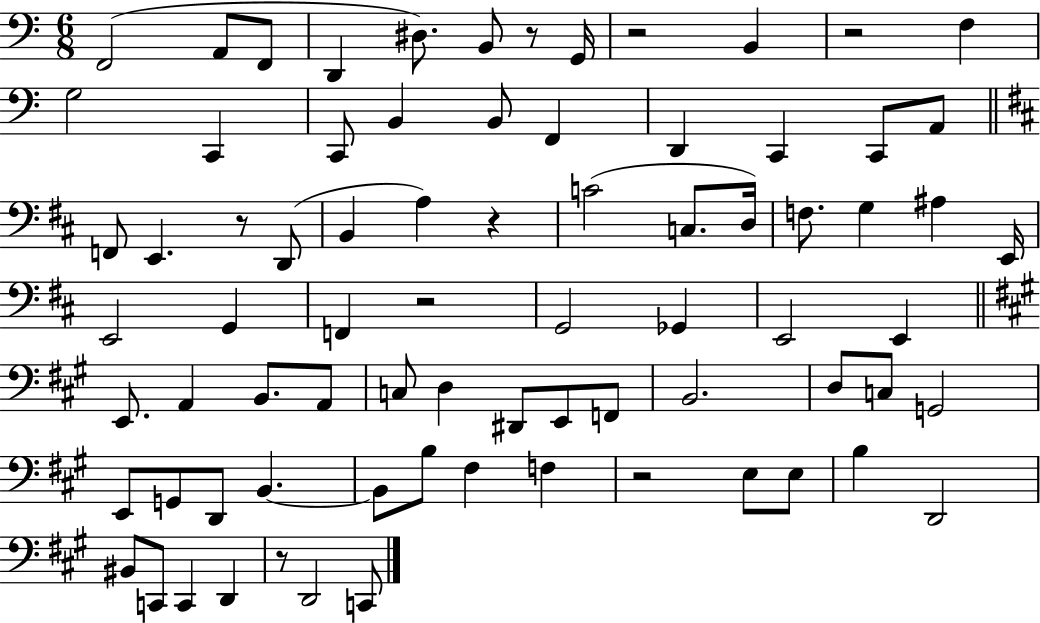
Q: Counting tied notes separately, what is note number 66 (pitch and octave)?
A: C2